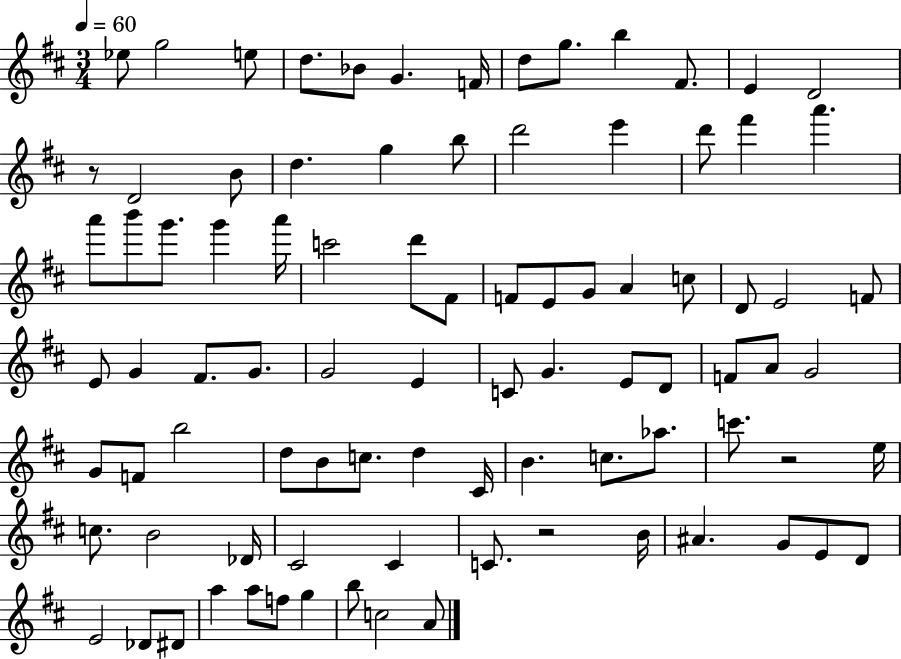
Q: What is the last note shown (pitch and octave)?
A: A4